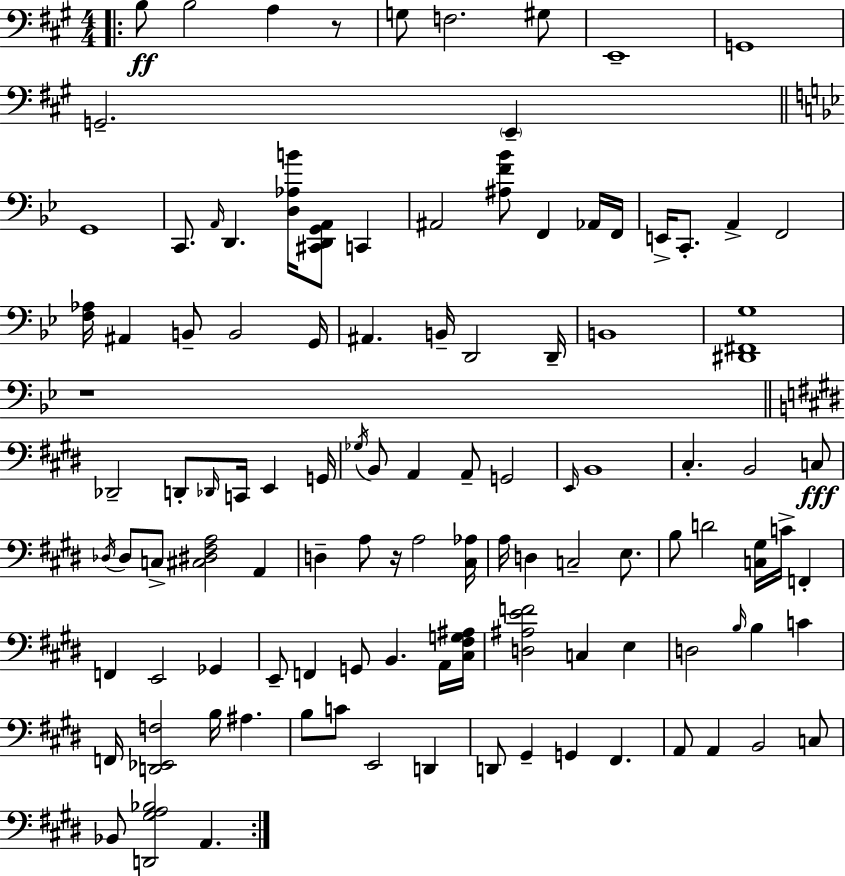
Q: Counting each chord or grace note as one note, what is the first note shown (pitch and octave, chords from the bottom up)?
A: B3